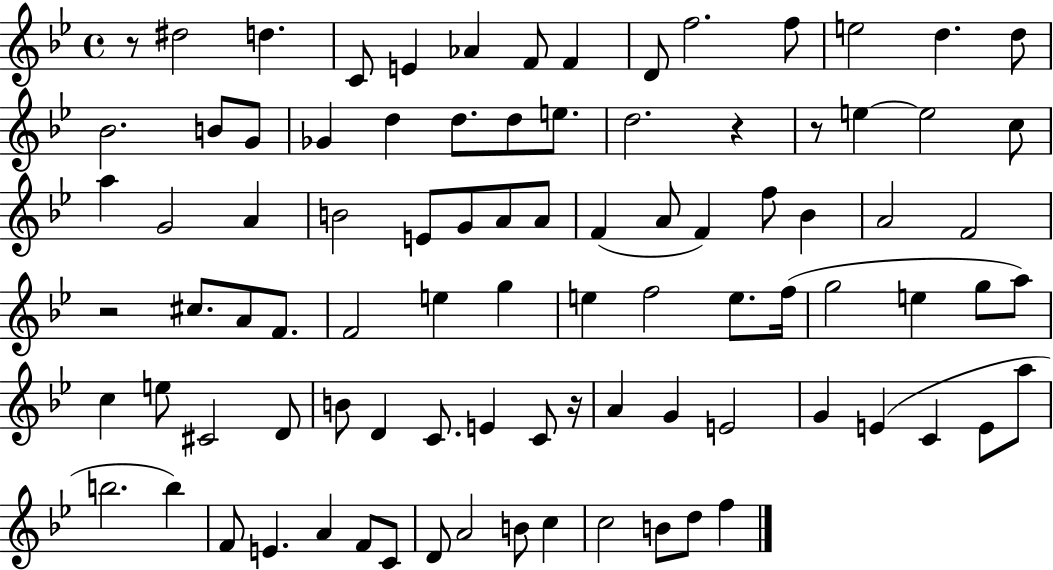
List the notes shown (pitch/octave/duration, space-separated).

R/e D#5/h D5/q. C4/e E4/q Ab4/q F4/e F4/q D4/e F5/h. F5/e E5/h D5/q. D5/e Bb4/h. B4/e G4/e Gb4/q D5/q D5/e. D5/e E5/e. D5/h. R/q R/e E5/q E5/h C5/e A5/q G4/h A4/q B4/h E4/e G4/e A4/e A4/e F4/q A4/e F4/q F5/e Bb4/q A4/h F4/h R/h C#5/e. A4/e F4/e. F4/h E5/q G5/q E5/q F5/h E5/e. F5/s G5/h E5/q G5/e A5/e C5/q E5/e C#4/h D4/e B4/e D4/q C4/e. E4/q C4/e R/s A4/q G4/q E4/h G4/q E4/q C4/q E4/e A5/e B5/h. B5/q F4/e E4/q. A4/q F4/e C4/e D4/e A4/h B4/e C5/q C5/h B4/e D5/e F5/q